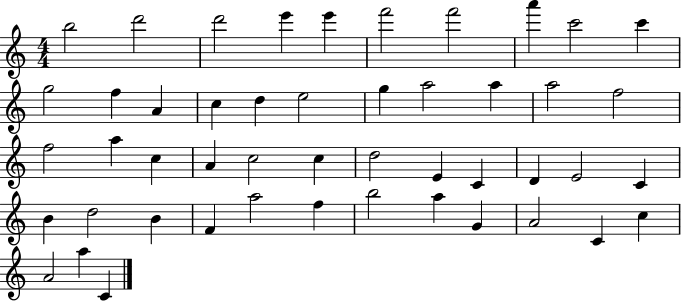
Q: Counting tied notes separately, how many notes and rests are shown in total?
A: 48